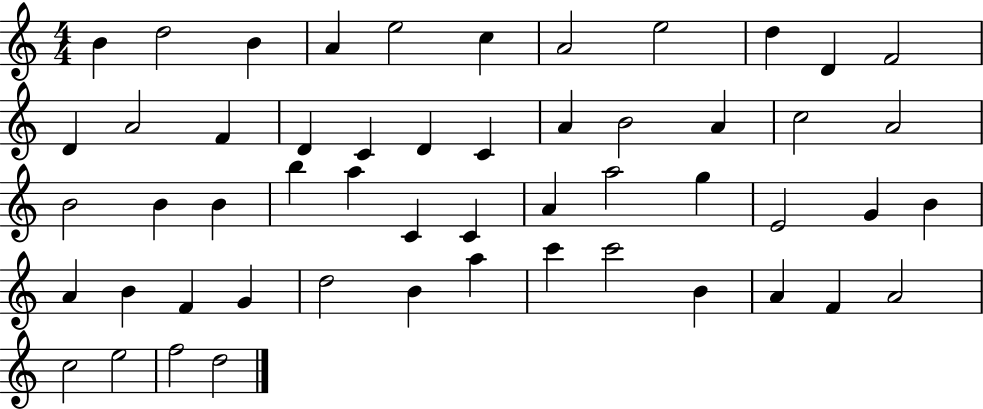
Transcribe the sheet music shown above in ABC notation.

X:1
T:
M:4/4
L:1/8
K:C
B2 d4 B2 | A2 e4 c2 | A4 e4 | d2 D2 F4 |
D2 A4 F2 | D2 C2 D2 C2 | A2 B4 A2 | c4 A4 |
B4 B2 B2 | b2 a2 C2 C2 | A2 a4 g2 | E4 G2 B2 |
A2 B2 F2 G2 | d4 B2 a2 | c'2 c'4 B2 | A2 F2 A4 |
c4 e4 | f4 d4 |]